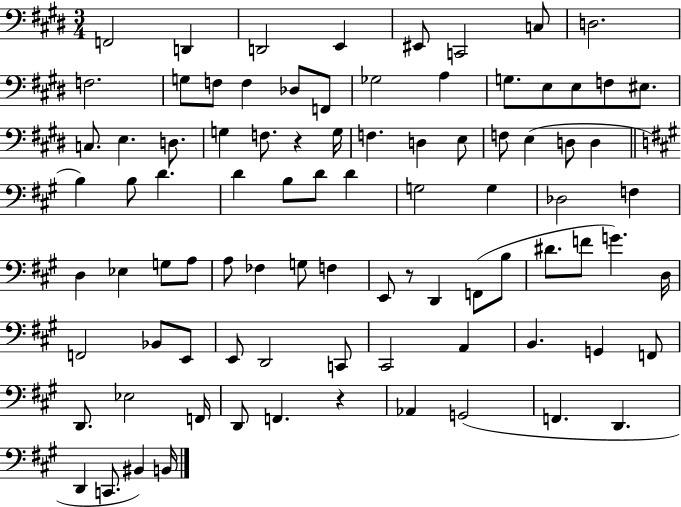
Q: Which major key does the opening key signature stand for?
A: E major